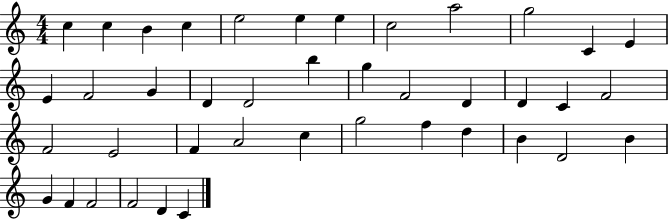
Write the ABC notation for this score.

X:1
T:
M:4/4
L:1/8
K:C
c2 c2 B2 c2 | e4 e2 e2 | c4 a4 | g4 C2 E2 |
E2 F4 G2 | D2 D4 b2 | g2 F4 D2 | D2 C2 F4 |
F4 E4 | F2 A4 c2 | g4 f2 d2 | B2 D4 B2 |
G2 F2 F4 | F4 D2 C2 |]